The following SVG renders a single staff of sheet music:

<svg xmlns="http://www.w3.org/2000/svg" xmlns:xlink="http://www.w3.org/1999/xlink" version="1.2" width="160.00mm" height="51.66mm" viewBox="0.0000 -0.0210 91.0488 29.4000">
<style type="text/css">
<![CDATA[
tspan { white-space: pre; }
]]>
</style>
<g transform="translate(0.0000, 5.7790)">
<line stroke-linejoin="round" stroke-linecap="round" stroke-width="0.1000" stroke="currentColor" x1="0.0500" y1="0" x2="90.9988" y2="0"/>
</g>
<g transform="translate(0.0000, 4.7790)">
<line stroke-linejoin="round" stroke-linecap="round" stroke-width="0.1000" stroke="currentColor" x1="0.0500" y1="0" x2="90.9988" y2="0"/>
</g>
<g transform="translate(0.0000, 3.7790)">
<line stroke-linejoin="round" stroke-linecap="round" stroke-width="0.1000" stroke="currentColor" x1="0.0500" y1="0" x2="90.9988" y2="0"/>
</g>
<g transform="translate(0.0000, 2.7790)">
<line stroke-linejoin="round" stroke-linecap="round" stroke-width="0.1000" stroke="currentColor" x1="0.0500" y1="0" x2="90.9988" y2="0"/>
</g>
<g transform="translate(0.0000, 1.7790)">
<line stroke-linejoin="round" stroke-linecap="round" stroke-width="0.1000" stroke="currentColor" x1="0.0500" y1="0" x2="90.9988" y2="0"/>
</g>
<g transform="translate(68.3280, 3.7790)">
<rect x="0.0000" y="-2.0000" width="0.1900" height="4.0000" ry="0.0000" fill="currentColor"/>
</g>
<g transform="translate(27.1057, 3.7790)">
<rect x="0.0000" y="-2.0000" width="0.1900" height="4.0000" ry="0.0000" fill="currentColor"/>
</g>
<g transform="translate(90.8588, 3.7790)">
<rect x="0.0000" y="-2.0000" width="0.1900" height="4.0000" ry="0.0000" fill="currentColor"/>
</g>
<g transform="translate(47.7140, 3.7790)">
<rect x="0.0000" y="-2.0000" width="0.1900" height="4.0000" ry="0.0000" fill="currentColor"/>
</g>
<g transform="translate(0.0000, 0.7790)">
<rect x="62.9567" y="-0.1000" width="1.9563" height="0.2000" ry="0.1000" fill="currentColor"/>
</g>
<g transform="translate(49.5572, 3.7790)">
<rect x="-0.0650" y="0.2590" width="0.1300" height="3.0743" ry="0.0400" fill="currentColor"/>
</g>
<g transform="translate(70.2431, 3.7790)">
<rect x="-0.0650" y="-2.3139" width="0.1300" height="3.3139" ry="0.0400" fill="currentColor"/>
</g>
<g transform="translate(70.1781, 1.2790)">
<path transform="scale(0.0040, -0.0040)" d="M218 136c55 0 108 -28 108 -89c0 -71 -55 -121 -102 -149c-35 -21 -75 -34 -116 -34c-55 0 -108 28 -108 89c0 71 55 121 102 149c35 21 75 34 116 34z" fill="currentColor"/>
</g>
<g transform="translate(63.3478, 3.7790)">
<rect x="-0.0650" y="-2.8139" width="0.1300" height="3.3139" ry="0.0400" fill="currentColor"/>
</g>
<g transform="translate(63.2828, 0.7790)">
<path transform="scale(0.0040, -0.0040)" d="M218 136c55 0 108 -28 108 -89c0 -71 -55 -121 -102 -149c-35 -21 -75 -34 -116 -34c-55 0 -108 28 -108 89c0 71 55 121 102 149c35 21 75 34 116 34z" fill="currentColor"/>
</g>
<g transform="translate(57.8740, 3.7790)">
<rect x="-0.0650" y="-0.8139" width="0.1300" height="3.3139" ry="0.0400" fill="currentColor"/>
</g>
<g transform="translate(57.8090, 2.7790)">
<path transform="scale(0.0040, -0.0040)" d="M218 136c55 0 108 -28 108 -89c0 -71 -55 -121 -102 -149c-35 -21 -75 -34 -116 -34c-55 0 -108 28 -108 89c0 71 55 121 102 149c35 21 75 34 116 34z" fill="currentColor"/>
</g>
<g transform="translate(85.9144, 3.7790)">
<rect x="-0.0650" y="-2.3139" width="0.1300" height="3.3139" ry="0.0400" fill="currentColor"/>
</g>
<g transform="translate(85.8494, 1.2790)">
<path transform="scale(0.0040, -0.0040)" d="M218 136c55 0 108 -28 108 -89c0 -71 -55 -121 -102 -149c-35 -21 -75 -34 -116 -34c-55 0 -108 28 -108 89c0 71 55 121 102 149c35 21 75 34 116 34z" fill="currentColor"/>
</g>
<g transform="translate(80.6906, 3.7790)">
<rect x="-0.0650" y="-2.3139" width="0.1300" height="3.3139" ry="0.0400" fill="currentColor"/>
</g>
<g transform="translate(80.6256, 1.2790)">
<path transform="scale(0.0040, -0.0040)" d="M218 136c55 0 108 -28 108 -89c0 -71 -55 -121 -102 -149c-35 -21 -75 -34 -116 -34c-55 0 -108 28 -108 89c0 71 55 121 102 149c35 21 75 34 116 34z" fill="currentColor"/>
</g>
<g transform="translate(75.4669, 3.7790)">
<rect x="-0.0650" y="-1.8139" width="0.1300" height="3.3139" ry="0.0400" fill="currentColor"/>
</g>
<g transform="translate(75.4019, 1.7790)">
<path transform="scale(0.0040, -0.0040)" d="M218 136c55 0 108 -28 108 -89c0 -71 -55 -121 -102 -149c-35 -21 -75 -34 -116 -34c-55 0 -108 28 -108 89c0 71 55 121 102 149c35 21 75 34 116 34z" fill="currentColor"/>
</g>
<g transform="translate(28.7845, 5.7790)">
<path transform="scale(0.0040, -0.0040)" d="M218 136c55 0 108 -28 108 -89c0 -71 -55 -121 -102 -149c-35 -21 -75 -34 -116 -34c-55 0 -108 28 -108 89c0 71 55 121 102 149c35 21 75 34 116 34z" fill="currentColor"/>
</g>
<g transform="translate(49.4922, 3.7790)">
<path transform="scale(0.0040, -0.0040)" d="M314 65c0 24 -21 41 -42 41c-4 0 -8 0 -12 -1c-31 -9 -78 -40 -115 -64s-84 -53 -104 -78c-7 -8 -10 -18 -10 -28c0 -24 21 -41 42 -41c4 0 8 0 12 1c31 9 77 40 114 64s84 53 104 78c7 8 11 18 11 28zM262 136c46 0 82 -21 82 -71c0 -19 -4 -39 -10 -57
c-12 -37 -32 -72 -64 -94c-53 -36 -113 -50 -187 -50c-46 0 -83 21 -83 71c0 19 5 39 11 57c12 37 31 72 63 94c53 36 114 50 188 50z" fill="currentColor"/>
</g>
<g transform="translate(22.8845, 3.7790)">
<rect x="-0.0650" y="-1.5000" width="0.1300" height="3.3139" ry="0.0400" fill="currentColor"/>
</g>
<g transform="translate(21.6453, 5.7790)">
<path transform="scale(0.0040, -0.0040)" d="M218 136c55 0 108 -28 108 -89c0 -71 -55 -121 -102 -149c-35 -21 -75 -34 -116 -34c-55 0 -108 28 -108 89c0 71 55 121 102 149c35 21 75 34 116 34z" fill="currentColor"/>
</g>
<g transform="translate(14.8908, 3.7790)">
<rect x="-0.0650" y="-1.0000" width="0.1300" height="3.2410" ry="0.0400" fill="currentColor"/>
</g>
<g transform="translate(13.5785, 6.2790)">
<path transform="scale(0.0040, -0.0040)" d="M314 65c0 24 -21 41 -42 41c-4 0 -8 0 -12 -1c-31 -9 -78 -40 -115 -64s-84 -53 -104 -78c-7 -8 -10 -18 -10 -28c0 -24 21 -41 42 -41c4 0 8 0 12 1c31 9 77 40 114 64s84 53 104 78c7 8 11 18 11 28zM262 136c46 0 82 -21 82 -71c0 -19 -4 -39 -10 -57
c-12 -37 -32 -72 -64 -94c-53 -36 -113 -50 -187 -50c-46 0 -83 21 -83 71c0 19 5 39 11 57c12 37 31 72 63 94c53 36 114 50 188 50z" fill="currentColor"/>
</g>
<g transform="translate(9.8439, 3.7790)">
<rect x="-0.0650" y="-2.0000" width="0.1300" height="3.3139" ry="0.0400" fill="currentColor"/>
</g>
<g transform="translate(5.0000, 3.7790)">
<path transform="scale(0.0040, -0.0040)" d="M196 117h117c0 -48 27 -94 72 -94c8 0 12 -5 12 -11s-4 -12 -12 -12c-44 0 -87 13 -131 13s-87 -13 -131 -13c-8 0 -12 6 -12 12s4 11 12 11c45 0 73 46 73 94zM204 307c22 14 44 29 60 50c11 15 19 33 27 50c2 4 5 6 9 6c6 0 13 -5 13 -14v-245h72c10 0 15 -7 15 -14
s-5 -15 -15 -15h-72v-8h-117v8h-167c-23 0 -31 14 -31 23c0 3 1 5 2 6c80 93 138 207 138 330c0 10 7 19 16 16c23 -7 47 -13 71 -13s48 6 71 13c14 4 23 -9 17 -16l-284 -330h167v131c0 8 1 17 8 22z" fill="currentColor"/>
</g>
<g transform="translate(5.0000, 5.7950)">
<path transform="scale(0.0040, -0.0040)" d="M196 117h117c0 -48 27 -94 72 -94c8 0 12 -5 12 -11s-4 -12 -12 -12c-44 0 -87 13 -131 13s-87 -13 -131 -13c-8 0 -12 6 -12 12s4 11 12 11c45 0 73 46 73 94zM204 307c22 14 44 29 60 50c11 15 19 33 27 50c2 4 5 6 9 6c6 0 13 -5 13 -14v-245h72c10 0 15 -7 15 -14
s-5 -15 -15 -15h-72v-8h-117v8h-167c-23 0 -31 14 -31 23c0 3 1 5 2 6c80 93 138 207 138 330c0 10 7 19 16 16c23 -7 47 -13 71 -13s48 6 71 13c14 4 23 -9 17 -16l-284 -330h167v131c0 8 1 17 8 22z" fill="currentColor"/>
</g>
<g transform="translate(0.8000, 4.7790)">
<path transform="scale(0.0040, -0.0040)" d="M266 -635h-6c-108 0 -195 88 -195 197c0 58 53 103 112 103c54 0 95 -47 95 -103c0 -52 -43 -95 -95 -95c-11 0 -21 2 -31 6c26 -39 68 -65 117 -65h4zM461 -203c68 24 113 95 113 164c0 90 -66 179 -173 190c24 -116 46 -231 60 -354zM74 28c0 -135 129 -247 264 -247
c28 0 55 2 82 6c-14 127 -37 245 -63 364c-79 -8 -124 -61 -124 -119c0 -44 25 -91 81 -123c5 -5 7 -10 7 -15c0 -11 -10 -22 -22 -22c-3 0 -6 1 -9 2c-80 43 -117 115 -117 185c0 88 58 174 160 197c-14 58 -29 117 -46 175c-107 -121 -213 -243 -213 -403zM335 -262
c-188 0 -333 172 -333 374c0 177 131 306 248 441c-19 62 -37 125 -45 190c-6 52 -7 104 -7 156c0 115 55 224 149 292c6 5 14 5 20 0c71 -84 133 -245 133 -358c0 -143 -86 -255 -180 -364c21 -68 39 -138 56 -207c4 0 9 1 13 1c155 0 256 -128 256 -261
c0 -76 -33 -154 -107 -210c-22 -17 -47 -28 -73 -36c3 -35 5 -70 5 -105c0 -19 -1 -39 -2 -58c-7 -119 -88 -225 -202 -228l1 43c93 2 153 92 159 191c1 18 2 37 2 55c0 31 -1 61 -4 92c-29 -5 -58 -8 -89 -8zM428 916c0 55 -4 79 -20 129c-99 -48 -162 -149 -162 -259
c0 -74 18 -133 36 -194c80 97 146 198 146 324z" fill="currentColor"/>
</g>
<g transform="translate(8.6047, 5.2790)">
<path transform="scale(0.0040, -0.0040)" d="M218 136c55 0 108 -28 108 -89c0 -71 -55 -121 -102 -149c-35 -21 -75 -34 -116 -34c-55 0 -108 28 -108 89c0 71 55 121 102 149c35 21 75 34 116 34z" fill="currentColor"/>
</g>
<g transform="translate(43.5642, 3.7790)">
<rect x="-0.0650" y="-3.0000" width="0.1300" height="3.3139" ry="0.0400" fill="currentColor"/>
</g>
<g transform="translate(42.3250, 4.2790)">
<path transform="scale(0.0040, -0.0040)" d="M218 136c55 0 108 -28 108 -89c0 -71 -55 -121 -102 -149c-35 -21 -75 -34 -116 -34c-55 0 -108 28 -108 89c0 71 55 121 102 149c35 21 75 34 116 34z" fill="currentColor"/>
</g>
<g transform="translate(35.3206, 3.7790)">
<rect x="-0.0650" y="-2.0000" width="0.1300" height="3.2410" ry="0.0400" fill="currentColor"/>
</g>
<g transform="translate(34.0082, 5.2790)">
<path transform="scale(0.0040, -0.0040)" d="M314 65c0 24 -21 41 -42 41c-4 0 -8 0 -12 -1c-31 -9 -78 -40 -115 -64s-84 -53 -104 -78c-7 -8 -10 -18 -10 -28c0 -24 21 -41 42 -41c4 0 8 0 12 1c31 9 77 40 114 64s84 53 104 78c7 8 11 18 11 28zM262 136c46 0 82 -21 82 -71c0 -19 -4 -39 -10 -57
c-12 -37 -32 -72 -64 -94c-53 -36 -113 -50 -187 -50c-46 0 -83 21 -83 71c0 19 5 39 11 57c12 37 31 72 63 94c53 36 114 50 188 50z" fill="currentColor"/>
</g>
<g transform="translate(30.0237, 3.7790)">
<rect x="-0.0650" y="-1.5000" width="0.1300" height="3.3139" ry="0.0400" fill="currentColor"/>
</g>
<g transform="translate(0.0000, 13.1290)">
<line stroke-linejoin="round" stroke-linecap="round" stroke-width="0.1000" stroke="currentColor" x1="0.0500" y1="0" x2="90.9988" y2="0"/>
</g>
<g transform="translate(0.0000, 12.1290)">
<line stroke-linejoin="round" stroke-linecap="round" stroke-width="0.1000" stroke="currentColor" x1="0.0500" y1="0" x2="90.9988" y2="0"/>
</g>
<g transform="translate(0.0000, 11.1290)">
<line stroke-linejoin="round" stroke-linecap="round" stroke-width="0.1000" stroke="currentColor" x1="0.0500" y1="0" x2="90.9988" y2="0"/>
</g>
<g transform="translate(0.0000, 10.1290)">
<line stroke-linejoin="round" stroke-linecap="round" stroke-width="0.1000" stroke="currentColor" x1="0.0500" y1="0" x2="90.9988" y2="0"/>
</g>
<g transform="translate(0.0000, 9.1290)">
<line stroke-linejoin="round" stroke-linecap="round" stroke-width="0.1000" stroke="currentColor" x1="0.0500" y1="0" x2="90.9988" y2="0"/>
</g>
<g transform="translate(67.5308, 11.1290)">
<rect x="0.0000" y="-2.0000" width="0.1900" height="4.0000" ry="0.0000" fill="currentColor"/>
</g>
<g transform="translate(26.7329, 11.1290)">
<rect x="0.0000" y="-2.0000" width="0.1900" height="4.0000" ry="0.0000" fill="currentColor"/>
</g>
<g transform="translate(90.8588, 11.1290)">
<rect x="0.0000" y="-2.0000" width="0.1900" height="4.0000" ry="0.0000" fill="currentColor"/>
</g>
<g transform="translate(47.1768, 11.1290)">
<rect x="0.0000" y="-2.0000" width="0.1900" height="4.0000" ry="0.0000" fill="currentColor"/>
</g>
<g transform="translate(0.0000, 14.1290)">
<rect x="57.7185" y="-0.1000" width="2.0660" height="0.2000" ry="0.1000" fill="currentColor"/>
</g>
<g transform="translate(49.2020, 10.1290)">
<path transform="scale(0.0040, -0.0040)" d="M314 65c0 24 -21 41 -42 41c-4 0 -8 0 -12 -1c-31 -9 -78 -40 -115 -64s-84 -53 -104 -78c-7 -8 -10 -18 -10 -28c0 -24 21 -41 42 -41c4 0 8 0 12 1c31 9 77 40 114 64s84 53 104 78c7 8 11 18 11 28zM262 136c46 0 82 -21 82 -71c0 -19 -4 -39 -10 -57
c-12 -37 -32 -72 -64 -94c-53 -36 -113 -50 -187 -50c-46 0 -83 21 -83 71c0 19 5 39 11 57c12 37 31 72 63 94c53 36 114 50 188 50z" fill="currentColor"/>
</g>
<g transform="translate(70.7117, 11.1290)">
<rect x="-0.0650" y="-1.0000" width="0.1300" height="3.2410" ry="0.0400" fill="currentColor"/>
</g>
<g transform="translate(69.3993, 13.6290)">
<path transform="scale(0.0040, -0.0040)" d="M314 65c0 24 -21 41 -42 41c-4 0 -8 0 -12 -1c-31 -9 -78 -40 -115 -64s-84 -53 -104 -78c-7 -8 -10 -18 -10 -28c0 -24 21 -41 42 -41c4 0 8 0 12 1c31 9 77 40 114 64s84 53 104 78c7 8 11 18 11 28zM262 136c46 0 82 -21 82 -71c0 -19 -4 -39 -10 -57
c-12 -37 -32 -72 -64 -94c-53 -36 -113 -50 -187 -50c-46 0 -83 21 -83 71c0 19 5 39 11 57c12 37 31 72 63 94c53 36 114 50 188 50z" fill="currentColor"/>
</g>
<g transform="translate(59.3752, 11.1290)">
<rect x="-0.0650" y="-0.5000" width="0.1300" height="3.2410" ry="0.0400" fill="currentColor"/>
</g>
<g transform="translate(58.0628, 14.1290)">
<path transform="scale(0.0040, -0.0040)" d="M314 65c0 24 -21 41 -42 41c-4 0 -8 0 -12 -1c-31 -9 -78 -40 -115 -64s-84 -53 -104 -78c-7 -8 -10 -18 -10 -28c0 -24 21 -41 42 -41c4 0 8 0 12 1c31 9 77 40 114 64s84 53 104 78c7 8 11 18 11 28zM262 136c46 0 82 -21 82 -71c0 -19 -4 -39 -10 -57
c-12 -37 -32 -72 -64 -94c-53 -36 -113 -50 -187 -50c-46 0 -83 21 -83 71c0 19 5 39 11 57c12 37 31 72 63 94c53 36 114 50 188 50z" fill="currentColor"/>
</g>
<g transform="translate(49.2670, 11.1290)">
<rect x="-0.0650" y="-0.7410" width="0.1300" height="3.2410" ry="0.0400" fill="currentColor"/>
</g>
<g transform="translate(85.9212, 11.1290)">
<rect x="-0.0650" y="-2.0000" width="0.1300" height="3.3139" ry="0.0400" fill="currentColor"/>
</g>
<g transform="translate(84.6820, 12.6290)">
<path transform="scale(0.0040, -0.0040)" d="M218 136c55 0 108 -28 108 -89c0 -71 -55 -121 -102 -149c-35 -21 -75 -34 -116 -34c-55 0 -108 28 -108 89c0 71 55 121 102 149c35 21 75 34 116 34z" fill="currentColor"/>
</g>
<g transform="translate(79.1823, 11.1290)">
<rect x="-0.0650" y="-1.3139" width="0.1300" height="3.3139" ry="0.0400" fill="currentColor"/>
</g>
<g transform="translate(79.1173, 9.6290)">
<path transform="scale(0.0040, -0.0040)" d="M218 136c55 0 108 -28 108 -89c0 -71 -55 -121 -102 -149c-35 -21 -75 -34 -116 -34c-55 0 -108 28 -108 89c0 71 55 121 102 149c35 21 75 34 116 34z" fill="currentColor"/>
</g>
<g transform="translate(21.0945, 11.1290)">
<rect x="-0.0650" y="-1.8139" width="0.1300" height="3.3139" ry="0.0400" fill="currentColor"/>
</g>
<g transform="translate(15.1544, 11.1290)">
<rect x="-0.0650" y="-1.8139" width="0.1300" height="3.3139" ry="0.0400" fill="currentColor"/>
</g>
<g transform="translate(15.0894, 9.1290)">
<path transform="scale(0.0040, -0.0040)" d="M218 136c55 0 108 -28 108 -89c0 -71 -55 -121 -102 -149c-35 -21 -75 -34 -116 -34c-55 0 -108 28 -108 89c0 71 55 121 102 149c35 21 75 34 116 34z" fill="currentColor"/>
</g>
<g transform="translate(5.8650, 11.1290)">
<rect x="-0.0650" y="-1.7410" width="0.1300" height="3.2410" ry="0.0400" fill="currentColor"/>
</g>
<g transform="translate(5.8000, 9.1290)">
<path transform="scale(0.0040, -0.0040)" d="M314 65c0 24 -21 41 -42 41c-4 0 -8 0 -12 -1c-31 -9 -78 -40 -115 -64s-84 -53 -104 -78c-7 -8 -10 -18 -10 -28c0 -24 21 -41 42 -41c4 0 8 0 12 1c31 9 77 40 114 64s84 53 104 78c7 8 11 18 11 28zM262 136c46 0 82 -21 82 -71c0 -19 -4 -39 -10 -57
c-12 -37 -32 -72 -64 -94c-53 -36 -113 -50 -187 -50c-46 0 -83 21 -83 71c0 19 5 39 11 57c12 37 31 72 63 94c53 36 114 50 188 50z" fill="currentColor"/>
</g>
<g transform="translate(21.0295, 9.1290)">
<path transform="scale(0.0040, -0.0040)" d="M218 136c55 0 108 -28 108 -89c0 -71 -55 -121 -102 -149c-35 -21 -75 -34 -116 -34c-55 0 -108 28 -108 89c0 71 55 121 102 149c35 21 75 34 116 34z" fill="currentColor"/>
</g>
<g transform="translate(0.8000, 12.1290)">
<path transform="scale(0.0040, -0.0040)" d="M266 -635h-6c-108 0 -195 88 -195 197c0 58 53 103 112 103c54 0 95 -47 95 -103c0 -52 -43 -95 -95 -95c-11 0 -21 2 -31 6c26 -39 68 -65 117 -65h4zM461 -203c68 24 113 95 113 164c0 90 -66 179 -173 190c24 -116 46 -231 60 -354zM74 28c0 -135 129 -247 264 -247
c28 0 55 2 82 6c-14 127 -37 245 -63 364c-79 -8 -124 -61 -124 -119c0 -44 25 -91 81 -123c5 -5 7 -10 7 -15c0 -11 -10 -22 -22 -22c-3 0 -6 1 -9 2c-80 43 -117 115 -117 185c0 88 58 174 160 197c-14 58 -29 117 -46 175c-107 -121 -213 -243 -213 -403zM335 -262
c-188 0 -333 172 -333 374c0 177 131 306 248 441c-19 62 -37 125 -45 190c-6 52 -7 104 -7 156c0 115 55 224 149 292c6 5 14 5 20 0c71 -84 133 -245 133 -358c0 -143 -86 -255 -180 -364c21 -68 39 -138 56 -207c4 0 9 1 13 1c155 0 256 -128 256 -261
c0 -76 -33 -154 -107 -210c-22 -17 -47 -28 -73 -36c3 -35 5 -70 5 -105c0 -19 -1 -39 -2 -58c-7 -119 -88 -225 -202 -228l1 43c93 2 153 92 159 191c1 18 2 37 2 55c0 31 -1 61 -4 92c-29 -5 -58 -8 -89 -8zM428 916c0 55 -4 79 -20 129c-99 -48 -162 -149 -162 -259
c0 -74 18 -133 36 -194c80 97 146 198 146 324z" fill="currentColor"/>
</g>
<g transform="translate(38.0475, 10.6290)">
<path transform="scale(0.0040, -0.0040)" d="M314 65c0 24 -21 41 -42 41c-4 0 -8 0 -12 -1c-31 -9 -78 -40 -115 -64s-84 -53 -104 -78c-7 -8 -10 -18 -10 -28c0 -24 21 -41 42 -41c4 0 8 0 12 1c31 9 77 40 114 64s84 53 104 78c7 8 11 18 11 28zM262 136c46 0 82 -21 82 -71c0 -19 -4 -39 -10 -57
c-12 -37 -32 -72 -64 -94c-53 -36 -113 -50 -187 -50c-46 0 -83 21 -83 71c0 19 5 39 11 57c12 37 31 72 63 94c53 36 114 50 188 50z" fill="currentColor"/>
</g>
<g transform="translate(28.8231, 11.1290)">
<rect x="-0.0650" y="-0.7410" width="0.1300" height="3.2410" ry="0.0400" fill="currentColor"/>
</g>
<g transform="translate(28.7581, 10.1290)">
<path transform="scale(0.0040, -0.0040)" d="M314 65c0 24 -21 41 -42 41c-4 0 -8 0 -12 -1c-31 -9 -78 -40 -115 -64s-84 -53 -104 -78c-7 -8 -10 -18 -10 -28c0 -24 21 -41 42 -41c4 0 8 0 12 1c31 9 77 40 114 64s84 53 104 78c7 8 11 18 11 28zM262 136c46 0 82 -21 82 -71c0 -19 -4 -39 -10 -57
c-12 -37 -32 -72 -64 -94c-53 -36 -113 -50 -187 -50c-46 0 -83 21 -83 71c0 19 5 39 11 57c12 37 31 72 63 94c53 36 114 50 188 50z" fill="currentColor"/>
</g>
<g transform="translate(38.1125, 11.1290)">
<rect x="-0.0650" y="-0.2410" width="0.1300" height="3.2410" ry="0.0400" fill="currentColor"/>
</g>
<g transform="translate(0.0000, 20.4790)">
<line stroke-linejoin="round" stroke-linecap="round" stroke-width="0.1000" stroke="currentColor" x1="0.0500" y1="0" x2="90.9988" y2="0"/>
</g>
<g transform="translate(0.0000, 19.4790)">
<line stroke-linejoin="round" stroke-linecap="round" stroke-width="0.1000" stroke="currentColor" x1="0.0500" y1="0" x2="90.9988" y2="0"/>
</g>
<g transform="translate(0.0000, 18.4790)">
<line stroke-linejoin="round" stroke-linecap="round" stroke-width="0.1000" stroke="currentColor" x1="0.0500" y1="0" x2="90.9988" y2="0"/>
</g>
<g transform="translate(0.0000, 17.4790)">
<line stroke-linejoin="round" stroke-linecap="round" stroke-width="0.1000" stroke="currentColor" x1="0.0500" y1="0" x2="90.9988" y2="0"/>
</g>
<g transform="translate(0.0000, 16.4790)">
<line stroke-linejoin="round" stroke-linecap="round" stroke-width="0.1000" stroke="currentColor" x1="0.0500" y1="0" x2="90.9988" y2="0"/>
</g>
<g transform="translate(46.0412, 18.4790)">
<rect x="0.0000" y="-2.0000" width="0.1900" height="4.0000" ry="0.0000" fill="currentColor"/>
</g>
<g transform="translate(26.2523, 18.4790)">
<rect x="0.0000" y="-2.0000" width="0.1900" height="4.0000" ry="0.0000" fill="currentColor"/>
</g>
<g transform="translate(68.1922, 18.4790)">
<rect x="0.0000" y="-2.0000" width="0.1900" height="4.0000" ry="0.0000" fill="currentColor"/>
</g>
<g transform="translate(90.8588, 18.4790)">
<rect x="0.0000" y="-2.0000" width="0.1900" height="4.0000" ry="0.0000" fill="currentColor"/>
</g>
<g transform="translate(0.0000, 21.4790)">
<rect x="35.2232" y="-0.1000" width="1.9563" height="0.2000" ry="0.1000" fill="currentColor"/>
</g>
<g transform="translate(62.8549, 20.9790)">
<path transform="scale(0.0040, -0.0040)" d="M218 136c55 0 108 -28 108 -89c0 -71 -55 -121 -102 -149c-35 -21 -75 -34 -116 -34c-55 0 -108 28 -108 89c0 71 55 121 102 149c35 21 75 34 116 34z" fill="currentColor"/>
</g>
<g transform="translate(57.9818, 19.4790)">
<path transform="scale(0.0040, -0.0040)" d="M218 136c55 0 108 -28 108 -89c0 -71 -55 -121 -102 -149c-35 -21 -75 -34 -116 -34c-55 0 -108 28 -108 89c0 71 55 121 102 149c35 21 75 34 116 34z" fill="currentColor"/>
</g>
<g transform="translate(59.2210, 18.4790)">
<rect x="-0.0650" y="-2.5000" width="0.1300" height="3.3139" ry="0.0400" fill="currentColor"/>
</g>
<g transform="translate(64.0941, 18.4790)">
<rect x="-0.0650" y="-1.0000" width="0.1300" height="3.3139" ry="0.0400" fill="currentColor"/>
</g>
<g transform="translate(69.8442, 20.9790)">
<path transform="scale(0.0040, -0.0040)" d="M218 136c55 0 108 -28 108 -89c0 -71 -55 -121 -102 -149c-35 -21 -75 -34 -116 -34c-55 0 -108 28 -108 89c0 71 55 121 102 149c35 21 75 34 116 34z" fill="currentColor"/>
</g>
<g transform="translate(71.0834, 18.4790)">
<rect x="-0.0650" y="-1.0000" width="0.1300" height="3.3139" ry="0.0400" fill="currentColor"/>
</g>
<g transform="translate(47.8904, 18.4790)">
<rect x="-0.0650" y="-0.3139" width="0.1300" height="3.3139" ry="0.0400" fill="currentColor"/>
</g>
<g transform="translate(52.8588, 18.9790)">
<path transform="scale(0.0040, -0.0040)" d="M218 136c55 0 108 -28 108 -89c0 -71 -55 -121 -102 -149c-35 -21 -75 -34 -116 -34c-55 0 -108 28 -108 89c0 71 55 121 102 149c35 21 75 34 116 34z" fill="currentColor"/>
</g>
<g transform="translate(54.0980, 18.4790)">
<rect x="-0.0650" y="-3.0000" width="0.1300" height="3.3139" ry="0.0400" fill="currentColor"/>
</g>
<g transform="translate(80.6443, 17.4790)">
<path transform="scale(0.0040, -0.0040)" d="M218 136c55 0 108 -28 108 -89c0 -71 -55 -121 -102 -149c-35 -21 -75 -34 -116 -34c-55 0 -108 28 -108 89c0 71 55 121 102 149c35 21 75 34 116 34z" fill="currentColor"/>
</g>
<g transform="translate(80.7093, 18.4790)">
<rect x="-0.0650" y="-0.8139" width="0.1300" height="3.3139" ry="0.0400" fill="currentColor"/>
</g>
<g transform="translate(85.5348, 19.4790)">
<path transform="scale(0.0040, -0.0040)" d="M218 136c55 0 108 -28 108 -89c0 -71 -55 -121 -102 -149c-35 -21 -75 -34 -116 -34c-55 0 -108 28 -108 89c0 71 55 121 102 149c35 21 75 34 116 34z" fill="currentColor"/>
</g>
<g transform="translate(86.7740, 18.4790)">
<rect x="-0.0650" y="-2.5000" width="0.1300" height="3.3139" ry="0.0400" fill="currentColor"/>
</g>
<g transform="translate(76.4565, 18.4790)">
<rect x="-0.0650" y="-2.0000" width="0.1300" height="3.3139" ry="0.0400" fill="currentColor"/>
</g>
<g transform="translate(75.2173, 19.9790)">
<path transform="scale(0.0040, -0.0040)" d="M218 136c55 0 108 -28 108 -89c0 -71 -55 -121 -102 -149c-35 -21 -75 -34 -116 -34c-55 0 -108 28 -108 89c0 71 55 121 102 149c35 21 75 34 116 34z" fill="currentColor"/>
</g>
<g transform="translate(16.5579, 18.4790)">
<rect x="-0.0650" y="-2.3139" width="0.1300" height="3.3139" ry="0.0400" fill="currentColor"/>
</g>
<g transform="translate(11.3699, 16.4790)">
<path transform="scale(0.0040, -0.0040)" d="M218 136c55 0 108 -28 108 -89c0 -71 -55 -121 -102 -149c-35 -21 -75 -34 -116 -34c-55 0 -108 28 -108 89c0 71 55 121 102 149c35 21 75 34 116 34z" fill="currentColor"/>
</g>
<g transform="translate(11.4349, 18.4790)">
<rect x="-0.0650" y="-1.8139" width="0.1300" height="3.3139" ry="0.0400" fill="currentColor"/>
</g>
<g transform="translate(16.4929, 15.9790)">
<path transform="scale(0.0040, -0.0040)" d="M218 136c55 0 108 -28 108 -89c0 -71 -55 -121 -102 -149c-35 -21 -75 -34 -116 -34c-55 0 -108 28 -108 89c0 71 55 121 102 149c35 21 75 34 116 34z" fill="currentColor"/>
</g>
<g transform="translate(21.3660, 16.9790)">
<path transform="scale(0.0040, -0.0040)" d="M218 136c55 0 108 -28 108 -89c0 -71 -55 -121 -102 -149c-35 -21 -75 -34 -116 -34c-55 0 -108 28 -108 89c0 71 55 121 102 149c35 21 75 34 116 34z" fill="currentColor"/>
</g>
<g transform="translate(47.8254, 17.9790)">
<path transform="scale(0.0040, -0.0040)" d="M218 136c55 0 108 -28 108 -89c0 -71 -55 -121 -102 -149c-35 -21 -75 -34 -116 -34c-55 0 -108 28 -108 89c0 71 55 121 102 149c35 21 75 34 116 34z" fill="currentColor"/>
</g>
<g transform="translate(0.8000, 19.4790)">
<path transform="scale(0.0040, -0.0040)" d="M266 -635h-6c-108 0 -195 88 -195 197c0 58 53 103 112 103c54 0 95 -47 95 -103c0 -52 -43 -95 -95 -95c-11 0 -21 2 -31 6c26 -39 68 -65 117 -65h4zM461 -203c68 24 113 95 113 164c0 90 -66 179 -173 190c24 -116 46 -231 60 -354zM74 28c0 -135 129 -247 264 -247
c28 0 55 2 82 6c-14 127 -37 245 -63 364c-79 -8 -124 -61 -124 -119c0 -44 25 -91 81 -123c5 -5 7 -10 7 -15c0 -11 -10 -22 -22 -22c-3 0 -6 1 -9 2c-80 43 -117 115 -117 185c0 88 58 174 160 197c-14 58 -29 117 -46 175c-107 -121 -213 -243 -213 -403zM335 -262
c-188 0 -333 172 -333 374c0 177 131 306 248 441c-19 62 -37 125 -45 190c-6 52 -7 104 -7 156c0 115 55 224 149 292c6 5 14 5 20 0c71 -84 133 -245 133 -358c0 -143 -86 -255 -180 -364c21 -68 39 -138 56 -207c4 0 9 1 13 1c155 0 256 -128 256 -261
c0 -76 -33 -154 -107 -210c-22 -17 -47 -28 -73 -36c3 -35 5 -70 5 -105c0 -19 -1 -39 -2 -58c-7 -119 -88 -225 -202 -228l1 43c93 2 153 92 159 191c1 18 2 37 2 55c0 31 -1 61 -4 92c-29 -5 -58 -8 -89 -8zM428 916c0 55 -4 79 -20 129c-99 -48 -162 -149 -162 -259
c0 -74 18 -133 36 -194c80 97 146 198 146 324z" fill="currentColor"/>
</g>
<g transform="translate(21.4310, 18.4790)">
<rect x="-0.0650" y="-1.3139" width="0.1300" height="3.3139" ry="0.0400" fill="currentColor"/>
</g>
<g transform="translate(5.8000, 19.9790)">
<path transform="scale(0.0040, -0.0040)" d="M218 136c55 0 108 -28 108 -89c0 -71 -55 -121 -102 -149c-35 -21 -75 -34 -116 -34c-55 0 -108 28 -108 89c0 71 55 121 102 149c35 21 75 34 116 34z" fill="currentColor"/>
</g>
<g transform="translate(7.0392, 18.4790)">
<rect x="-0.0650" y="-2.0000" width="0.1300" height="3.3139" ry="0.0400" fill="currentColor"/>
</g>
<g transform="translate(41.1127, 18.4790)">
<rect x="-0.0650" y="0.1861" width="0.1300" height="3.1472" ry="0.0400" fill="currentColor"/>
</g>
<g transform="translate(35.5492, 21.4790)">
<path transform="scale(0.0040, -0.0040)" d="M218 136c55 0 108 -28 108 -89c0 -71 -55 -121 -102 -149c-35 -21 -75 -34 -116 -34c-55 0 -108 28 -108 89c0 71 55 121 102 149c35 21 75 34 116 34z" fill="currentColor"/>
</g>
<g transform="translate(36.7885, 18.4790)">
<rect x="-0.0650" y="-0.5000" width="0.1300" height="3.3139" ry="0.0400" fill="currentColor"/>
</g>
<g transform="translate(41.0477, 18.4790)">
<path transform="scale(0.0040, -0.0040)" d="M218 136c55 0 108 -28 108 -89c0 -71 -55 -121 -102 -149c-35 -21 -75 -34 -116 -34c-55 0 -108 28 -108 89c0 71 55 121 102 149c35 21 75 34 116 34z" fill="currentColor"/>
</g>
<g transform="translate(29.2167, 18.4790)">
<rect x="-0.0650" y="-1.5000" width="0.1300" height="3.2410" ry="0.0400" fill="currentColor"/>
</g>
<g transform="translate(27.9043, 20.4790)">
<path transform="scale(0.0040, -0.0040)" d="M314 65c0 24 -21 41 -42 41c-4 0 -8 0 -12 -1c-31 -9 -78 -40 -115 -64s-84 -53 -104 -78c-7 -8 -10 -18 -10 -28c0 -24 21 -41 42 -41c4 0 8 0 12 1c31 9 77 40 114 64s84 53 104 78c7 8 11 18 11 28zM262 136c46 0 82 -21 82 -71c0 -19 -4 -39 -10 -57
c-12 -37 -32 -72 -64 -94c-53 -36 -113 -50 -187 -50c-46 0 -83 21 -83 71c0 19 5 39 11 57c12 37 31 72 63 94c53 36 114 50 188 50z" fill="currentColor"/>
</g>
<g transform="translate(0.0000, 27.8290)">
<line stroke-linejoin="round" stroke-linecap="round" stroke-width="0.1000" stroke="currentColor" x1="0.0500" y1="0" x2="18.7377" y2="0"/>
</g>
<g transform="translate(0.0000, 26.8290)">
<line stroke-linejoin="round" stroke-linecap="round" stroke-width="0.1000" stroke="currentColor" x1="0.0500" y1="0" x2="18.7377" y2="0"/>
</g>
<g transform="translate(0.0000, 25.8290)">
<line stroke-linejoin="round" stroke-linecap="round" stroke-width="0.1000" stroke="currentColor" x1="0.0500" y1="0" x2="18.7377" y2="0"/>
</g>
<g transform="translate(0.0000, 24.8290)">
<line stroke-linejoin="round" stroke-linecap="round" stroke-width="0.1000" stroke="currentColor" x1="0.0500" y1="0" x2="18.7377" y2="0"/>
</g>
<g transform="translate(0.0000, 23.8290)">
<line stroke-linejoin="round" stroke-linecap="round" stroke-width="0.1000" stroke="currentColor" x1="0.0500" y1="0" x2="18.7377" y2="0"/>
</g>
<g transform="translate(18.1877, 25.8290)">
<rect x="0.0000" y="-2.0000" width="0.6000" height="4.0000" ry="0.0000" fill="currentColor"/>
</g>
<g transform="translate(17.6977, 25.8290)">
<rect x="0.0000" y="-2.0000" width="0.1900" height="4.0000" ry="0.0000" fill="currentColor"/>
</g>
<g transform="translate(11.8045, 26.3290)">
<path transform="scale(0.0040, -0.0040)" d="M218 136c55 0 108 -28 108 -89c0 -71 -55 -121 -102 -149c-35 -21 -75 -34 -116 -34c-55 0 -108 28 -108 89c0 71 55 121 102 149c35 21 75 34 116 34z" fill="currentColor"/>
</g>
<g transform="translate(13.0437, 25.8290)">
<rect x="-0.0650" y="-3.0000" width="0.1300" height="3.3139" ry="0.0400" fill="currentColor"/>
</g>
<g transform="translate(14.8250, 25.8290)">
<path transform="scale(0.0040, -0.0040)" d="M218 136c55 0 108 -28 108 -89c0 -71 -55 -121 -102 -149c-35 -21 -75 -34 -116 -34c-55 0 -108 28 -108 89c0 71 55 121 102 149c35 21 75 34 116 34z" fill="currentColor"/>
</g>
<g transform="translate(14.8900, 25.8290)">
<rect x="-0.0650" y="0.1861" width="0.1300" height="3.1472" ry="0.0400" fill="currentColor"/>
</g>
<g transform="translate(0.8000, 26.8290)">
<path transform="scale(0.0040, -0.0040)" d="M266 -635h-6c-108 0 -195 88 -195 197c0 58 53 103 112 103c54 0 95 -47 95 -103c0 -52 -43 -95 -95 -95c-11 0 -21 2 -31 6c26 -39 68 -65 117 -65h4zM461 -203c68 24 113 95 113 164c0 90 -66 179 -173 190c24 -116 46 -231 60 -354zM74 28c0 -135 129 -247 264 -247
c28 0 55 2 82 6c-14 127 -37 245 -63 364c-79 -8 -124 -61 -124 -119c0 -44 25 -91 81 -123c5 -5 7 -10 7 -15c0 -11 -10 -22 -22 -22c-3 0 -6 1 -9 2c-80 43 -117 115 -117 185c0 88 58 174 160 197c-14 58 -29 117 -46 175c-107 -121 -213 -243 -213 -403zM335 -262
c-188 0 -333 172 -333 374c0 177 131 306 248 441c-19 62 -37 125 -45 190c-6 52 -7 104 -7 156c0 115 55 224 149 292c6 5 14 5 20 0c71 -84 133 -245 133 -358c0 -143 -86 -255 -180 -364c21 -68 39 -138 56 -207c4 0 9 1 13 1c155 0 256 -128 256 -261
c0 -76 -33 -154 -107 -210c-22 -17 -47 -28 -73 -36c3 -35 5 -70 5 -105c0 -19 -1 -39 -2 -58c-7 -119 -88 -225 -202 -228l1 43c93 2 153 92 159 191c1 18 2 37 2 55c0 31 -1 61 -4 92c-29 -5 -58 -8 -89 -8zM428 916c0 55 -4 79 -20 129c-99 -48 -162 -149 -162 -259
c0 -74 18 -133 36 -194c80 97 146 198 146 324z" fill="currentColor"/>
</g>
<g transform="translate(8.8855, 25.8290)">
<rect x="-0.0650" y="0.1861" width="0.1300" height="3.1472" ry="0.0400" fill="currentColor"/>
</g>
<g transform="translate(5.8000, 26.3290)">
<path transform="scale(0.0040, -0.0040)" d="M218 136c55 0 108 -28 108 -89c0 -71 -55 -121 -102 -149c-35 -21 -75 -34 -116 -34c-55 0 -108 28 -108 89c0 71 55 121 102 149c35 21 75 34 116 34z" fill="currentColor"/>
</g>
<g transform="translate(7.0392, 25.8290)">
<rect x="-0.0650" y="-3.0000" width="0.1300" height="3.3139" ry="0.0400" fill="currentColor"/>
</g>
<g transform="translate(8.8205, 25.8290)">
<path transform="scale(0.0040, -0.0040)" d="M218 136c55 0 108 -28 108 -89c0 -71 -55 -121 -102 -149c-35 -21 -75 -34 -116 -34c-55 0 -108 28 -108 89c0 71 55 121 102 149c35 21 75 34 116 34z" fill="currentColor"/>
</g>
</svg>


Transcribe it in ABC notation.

X:1
T:
M:4/4
L:1/8
K:C
F2 D4 E2 | E2 F4 A2 | B4 d2 a2 | g2 f2 g2 g2 |
f4 f2 f2 | d4 c4 | d4 C4 | D4 e2 F2 |
F2 f2 g2 e2 | E4 C2 B2 | c2 A2 G2 D2 | D2 F2 d2 G2 |
A2 B2 A2 B2 |]